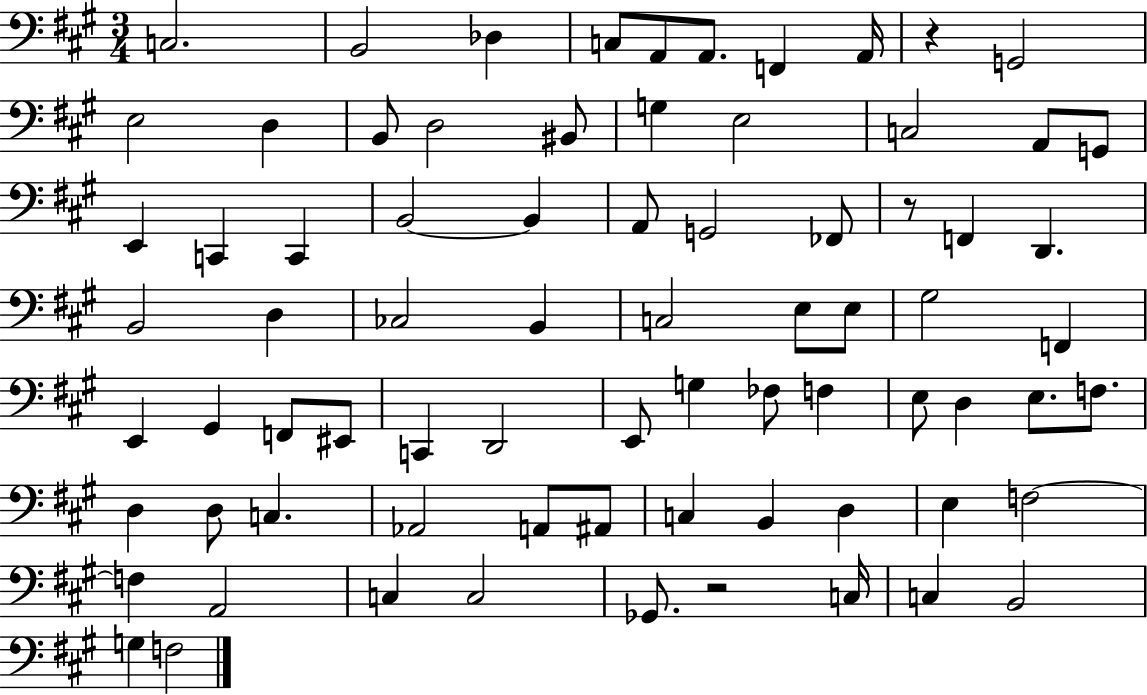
{
  \clef bass
  \numericTimeSignature
  \time 3/4
  \key a \major
  c2. | b,2 des4 | c8 a,8 a,8. f,4 a,16 | r4 g,2 | \break e2 d4 | b,8 d2 bis,8 | g4 e2 | c2 a,8 g,8 | \break e,4 c,4 c,4 | b,2~ b,4 | a,8 g,2 fes,8 | r8 f,4 d,4. | \break b,2 d4 | ces2 b,4 | c2 e8 e8 | gis2 f,4 | \break e,4 gis,4 f,8 eis,8 | c,4 d,2 | e,8 g4 fes8 f4 | e8 d4 e8. f8. | \break d4 d8 c4. | aes,2 a,8 ais,8 | c4 b,4 d4 | e4 f2~ | \break f4 a,2 | c4 c2 | ges,8. r2 c16 | c4 b,2 | \break g4 f2 | \bar "|."
}